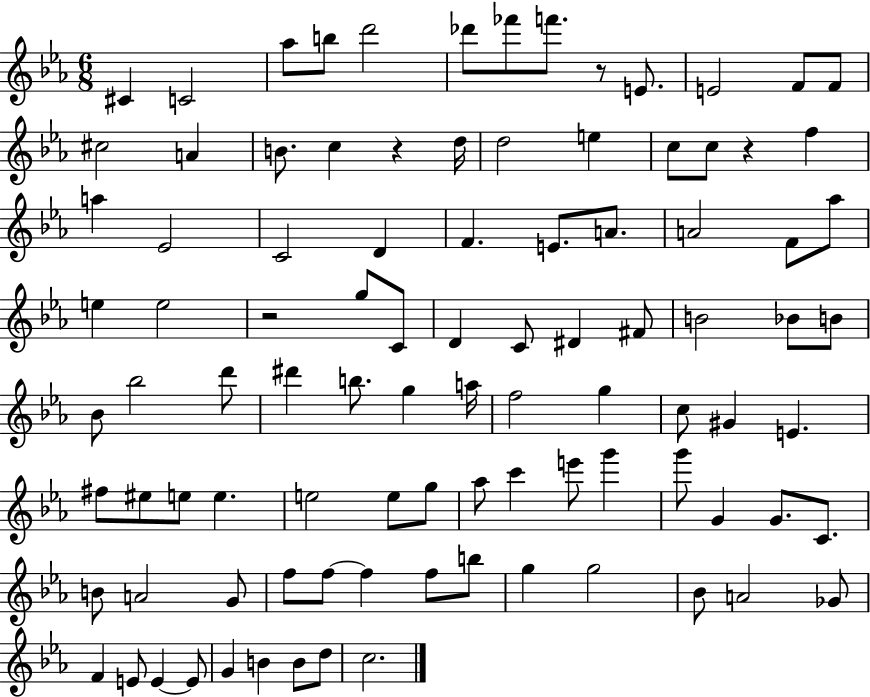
X:1
T:
M:6/8
L:1/8
K:Eb
^C2 =C4 | a =b d'4 | _d' _f' =f'3/2 z =E3/2 | =E4 F F |
^c4 =A2 | =B3/2 c2 z2 d/2 | d4 =e2 | c c z2 f2 |
=a2 E4 | C4 D2 | F3 =E3/2 =A3/2 | =A4 F _a |
=e2 =e4 | z4 g C | D2 C ^D2 ^F | =B4 _B =B |
B b4 d' | ^d'2 =b3/2 g2 =a/2 | f4 g2 | c ^G2 =E3 |
^f ^e =e =e3 | =e4 =e g | a c'2 =e' g'2 | g' G2 G3/2 C3/2 |
=B =A4 G | f f- f2 f =b | g2 g4 | B =A4 _G |
F2 =E =E2- =E | G2 =B2 =B d | c6 |]